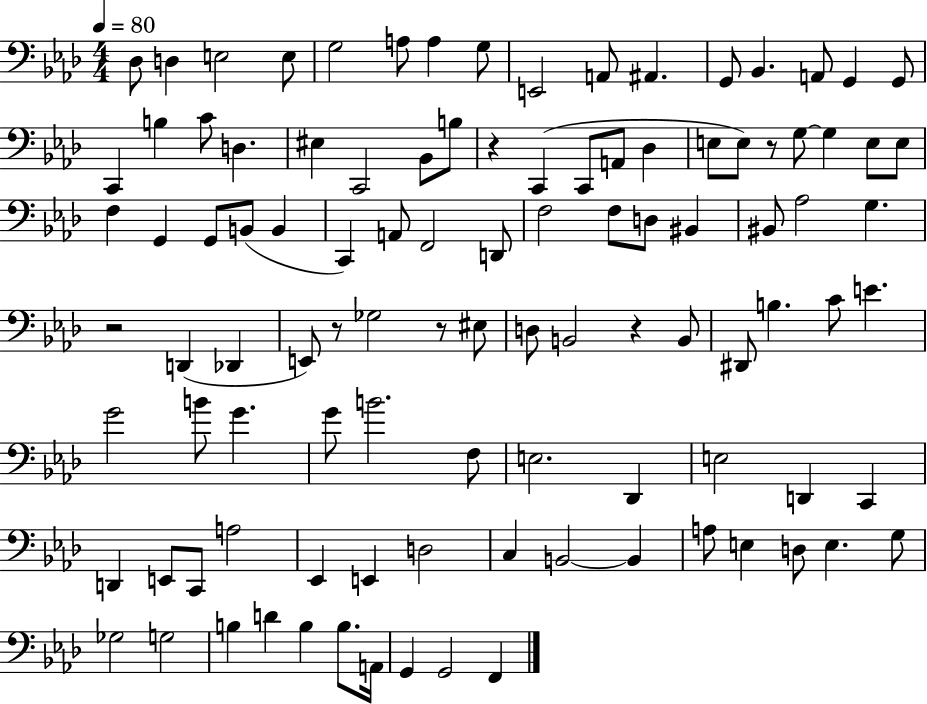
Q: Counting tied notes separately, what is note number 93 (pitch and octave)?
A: B3